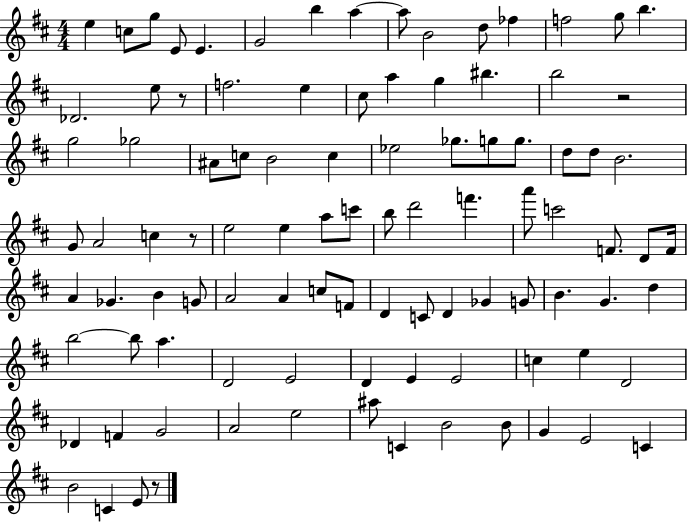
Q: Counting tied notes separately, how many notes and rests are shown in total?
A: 98